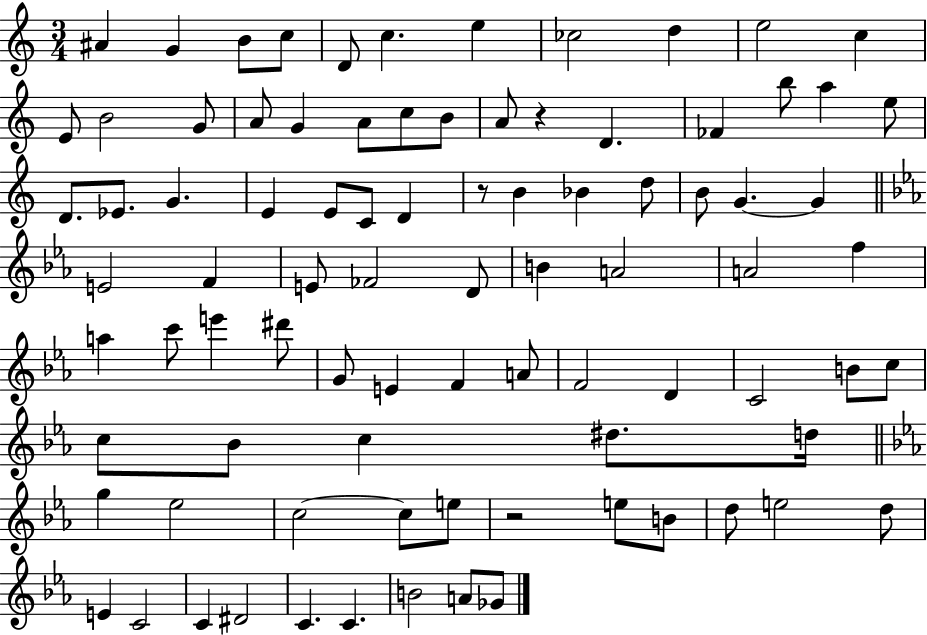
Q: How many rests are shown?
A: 3